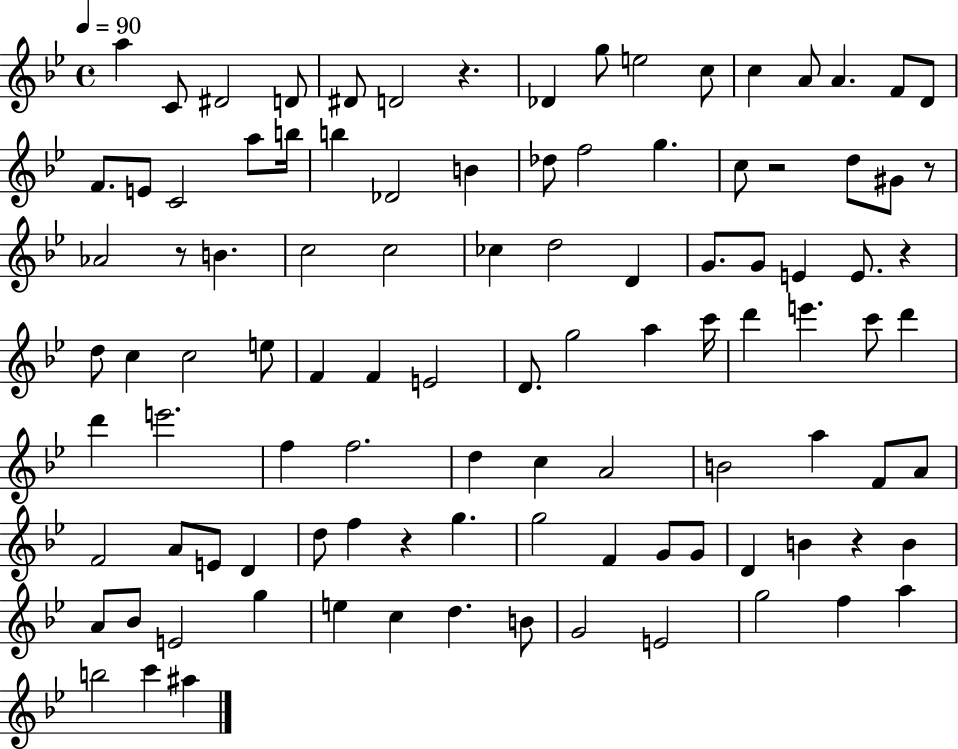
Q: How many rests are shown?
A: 7